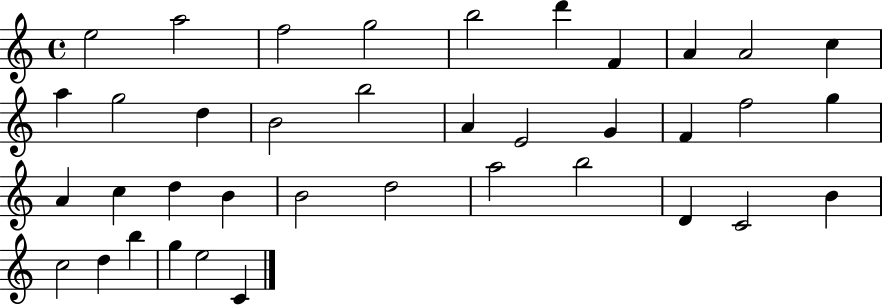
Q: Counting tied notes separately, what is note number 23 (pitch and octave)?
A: C5